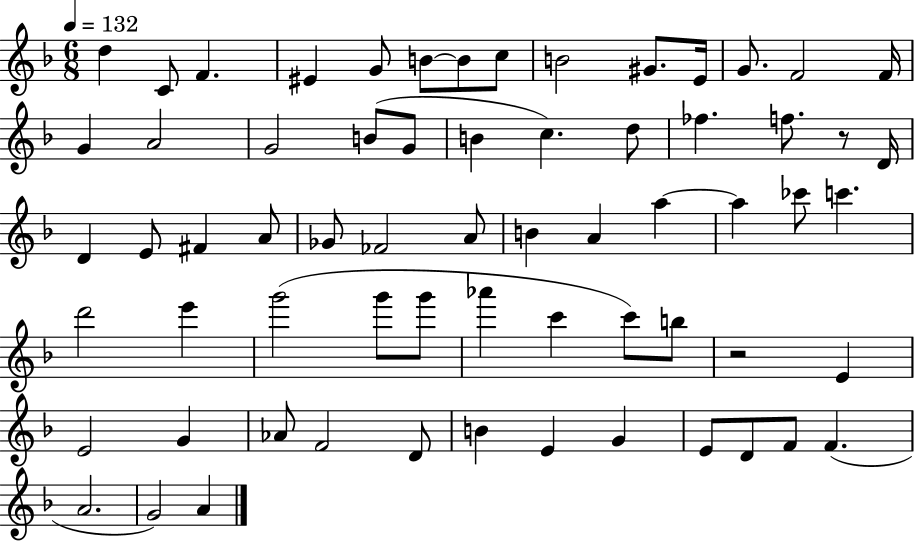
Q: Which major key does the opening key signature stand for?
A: F major